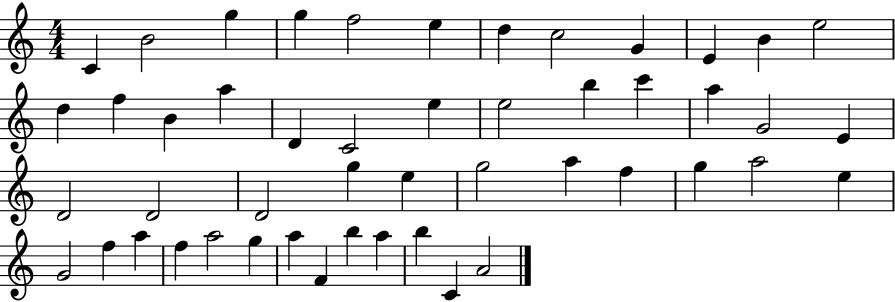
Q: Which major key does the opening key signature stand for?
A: C major